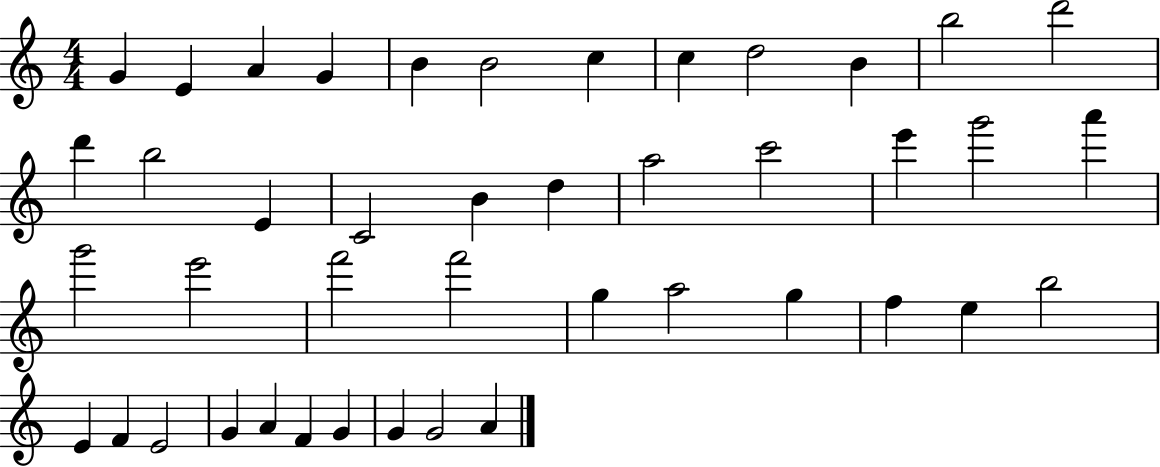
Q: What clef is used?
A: treble